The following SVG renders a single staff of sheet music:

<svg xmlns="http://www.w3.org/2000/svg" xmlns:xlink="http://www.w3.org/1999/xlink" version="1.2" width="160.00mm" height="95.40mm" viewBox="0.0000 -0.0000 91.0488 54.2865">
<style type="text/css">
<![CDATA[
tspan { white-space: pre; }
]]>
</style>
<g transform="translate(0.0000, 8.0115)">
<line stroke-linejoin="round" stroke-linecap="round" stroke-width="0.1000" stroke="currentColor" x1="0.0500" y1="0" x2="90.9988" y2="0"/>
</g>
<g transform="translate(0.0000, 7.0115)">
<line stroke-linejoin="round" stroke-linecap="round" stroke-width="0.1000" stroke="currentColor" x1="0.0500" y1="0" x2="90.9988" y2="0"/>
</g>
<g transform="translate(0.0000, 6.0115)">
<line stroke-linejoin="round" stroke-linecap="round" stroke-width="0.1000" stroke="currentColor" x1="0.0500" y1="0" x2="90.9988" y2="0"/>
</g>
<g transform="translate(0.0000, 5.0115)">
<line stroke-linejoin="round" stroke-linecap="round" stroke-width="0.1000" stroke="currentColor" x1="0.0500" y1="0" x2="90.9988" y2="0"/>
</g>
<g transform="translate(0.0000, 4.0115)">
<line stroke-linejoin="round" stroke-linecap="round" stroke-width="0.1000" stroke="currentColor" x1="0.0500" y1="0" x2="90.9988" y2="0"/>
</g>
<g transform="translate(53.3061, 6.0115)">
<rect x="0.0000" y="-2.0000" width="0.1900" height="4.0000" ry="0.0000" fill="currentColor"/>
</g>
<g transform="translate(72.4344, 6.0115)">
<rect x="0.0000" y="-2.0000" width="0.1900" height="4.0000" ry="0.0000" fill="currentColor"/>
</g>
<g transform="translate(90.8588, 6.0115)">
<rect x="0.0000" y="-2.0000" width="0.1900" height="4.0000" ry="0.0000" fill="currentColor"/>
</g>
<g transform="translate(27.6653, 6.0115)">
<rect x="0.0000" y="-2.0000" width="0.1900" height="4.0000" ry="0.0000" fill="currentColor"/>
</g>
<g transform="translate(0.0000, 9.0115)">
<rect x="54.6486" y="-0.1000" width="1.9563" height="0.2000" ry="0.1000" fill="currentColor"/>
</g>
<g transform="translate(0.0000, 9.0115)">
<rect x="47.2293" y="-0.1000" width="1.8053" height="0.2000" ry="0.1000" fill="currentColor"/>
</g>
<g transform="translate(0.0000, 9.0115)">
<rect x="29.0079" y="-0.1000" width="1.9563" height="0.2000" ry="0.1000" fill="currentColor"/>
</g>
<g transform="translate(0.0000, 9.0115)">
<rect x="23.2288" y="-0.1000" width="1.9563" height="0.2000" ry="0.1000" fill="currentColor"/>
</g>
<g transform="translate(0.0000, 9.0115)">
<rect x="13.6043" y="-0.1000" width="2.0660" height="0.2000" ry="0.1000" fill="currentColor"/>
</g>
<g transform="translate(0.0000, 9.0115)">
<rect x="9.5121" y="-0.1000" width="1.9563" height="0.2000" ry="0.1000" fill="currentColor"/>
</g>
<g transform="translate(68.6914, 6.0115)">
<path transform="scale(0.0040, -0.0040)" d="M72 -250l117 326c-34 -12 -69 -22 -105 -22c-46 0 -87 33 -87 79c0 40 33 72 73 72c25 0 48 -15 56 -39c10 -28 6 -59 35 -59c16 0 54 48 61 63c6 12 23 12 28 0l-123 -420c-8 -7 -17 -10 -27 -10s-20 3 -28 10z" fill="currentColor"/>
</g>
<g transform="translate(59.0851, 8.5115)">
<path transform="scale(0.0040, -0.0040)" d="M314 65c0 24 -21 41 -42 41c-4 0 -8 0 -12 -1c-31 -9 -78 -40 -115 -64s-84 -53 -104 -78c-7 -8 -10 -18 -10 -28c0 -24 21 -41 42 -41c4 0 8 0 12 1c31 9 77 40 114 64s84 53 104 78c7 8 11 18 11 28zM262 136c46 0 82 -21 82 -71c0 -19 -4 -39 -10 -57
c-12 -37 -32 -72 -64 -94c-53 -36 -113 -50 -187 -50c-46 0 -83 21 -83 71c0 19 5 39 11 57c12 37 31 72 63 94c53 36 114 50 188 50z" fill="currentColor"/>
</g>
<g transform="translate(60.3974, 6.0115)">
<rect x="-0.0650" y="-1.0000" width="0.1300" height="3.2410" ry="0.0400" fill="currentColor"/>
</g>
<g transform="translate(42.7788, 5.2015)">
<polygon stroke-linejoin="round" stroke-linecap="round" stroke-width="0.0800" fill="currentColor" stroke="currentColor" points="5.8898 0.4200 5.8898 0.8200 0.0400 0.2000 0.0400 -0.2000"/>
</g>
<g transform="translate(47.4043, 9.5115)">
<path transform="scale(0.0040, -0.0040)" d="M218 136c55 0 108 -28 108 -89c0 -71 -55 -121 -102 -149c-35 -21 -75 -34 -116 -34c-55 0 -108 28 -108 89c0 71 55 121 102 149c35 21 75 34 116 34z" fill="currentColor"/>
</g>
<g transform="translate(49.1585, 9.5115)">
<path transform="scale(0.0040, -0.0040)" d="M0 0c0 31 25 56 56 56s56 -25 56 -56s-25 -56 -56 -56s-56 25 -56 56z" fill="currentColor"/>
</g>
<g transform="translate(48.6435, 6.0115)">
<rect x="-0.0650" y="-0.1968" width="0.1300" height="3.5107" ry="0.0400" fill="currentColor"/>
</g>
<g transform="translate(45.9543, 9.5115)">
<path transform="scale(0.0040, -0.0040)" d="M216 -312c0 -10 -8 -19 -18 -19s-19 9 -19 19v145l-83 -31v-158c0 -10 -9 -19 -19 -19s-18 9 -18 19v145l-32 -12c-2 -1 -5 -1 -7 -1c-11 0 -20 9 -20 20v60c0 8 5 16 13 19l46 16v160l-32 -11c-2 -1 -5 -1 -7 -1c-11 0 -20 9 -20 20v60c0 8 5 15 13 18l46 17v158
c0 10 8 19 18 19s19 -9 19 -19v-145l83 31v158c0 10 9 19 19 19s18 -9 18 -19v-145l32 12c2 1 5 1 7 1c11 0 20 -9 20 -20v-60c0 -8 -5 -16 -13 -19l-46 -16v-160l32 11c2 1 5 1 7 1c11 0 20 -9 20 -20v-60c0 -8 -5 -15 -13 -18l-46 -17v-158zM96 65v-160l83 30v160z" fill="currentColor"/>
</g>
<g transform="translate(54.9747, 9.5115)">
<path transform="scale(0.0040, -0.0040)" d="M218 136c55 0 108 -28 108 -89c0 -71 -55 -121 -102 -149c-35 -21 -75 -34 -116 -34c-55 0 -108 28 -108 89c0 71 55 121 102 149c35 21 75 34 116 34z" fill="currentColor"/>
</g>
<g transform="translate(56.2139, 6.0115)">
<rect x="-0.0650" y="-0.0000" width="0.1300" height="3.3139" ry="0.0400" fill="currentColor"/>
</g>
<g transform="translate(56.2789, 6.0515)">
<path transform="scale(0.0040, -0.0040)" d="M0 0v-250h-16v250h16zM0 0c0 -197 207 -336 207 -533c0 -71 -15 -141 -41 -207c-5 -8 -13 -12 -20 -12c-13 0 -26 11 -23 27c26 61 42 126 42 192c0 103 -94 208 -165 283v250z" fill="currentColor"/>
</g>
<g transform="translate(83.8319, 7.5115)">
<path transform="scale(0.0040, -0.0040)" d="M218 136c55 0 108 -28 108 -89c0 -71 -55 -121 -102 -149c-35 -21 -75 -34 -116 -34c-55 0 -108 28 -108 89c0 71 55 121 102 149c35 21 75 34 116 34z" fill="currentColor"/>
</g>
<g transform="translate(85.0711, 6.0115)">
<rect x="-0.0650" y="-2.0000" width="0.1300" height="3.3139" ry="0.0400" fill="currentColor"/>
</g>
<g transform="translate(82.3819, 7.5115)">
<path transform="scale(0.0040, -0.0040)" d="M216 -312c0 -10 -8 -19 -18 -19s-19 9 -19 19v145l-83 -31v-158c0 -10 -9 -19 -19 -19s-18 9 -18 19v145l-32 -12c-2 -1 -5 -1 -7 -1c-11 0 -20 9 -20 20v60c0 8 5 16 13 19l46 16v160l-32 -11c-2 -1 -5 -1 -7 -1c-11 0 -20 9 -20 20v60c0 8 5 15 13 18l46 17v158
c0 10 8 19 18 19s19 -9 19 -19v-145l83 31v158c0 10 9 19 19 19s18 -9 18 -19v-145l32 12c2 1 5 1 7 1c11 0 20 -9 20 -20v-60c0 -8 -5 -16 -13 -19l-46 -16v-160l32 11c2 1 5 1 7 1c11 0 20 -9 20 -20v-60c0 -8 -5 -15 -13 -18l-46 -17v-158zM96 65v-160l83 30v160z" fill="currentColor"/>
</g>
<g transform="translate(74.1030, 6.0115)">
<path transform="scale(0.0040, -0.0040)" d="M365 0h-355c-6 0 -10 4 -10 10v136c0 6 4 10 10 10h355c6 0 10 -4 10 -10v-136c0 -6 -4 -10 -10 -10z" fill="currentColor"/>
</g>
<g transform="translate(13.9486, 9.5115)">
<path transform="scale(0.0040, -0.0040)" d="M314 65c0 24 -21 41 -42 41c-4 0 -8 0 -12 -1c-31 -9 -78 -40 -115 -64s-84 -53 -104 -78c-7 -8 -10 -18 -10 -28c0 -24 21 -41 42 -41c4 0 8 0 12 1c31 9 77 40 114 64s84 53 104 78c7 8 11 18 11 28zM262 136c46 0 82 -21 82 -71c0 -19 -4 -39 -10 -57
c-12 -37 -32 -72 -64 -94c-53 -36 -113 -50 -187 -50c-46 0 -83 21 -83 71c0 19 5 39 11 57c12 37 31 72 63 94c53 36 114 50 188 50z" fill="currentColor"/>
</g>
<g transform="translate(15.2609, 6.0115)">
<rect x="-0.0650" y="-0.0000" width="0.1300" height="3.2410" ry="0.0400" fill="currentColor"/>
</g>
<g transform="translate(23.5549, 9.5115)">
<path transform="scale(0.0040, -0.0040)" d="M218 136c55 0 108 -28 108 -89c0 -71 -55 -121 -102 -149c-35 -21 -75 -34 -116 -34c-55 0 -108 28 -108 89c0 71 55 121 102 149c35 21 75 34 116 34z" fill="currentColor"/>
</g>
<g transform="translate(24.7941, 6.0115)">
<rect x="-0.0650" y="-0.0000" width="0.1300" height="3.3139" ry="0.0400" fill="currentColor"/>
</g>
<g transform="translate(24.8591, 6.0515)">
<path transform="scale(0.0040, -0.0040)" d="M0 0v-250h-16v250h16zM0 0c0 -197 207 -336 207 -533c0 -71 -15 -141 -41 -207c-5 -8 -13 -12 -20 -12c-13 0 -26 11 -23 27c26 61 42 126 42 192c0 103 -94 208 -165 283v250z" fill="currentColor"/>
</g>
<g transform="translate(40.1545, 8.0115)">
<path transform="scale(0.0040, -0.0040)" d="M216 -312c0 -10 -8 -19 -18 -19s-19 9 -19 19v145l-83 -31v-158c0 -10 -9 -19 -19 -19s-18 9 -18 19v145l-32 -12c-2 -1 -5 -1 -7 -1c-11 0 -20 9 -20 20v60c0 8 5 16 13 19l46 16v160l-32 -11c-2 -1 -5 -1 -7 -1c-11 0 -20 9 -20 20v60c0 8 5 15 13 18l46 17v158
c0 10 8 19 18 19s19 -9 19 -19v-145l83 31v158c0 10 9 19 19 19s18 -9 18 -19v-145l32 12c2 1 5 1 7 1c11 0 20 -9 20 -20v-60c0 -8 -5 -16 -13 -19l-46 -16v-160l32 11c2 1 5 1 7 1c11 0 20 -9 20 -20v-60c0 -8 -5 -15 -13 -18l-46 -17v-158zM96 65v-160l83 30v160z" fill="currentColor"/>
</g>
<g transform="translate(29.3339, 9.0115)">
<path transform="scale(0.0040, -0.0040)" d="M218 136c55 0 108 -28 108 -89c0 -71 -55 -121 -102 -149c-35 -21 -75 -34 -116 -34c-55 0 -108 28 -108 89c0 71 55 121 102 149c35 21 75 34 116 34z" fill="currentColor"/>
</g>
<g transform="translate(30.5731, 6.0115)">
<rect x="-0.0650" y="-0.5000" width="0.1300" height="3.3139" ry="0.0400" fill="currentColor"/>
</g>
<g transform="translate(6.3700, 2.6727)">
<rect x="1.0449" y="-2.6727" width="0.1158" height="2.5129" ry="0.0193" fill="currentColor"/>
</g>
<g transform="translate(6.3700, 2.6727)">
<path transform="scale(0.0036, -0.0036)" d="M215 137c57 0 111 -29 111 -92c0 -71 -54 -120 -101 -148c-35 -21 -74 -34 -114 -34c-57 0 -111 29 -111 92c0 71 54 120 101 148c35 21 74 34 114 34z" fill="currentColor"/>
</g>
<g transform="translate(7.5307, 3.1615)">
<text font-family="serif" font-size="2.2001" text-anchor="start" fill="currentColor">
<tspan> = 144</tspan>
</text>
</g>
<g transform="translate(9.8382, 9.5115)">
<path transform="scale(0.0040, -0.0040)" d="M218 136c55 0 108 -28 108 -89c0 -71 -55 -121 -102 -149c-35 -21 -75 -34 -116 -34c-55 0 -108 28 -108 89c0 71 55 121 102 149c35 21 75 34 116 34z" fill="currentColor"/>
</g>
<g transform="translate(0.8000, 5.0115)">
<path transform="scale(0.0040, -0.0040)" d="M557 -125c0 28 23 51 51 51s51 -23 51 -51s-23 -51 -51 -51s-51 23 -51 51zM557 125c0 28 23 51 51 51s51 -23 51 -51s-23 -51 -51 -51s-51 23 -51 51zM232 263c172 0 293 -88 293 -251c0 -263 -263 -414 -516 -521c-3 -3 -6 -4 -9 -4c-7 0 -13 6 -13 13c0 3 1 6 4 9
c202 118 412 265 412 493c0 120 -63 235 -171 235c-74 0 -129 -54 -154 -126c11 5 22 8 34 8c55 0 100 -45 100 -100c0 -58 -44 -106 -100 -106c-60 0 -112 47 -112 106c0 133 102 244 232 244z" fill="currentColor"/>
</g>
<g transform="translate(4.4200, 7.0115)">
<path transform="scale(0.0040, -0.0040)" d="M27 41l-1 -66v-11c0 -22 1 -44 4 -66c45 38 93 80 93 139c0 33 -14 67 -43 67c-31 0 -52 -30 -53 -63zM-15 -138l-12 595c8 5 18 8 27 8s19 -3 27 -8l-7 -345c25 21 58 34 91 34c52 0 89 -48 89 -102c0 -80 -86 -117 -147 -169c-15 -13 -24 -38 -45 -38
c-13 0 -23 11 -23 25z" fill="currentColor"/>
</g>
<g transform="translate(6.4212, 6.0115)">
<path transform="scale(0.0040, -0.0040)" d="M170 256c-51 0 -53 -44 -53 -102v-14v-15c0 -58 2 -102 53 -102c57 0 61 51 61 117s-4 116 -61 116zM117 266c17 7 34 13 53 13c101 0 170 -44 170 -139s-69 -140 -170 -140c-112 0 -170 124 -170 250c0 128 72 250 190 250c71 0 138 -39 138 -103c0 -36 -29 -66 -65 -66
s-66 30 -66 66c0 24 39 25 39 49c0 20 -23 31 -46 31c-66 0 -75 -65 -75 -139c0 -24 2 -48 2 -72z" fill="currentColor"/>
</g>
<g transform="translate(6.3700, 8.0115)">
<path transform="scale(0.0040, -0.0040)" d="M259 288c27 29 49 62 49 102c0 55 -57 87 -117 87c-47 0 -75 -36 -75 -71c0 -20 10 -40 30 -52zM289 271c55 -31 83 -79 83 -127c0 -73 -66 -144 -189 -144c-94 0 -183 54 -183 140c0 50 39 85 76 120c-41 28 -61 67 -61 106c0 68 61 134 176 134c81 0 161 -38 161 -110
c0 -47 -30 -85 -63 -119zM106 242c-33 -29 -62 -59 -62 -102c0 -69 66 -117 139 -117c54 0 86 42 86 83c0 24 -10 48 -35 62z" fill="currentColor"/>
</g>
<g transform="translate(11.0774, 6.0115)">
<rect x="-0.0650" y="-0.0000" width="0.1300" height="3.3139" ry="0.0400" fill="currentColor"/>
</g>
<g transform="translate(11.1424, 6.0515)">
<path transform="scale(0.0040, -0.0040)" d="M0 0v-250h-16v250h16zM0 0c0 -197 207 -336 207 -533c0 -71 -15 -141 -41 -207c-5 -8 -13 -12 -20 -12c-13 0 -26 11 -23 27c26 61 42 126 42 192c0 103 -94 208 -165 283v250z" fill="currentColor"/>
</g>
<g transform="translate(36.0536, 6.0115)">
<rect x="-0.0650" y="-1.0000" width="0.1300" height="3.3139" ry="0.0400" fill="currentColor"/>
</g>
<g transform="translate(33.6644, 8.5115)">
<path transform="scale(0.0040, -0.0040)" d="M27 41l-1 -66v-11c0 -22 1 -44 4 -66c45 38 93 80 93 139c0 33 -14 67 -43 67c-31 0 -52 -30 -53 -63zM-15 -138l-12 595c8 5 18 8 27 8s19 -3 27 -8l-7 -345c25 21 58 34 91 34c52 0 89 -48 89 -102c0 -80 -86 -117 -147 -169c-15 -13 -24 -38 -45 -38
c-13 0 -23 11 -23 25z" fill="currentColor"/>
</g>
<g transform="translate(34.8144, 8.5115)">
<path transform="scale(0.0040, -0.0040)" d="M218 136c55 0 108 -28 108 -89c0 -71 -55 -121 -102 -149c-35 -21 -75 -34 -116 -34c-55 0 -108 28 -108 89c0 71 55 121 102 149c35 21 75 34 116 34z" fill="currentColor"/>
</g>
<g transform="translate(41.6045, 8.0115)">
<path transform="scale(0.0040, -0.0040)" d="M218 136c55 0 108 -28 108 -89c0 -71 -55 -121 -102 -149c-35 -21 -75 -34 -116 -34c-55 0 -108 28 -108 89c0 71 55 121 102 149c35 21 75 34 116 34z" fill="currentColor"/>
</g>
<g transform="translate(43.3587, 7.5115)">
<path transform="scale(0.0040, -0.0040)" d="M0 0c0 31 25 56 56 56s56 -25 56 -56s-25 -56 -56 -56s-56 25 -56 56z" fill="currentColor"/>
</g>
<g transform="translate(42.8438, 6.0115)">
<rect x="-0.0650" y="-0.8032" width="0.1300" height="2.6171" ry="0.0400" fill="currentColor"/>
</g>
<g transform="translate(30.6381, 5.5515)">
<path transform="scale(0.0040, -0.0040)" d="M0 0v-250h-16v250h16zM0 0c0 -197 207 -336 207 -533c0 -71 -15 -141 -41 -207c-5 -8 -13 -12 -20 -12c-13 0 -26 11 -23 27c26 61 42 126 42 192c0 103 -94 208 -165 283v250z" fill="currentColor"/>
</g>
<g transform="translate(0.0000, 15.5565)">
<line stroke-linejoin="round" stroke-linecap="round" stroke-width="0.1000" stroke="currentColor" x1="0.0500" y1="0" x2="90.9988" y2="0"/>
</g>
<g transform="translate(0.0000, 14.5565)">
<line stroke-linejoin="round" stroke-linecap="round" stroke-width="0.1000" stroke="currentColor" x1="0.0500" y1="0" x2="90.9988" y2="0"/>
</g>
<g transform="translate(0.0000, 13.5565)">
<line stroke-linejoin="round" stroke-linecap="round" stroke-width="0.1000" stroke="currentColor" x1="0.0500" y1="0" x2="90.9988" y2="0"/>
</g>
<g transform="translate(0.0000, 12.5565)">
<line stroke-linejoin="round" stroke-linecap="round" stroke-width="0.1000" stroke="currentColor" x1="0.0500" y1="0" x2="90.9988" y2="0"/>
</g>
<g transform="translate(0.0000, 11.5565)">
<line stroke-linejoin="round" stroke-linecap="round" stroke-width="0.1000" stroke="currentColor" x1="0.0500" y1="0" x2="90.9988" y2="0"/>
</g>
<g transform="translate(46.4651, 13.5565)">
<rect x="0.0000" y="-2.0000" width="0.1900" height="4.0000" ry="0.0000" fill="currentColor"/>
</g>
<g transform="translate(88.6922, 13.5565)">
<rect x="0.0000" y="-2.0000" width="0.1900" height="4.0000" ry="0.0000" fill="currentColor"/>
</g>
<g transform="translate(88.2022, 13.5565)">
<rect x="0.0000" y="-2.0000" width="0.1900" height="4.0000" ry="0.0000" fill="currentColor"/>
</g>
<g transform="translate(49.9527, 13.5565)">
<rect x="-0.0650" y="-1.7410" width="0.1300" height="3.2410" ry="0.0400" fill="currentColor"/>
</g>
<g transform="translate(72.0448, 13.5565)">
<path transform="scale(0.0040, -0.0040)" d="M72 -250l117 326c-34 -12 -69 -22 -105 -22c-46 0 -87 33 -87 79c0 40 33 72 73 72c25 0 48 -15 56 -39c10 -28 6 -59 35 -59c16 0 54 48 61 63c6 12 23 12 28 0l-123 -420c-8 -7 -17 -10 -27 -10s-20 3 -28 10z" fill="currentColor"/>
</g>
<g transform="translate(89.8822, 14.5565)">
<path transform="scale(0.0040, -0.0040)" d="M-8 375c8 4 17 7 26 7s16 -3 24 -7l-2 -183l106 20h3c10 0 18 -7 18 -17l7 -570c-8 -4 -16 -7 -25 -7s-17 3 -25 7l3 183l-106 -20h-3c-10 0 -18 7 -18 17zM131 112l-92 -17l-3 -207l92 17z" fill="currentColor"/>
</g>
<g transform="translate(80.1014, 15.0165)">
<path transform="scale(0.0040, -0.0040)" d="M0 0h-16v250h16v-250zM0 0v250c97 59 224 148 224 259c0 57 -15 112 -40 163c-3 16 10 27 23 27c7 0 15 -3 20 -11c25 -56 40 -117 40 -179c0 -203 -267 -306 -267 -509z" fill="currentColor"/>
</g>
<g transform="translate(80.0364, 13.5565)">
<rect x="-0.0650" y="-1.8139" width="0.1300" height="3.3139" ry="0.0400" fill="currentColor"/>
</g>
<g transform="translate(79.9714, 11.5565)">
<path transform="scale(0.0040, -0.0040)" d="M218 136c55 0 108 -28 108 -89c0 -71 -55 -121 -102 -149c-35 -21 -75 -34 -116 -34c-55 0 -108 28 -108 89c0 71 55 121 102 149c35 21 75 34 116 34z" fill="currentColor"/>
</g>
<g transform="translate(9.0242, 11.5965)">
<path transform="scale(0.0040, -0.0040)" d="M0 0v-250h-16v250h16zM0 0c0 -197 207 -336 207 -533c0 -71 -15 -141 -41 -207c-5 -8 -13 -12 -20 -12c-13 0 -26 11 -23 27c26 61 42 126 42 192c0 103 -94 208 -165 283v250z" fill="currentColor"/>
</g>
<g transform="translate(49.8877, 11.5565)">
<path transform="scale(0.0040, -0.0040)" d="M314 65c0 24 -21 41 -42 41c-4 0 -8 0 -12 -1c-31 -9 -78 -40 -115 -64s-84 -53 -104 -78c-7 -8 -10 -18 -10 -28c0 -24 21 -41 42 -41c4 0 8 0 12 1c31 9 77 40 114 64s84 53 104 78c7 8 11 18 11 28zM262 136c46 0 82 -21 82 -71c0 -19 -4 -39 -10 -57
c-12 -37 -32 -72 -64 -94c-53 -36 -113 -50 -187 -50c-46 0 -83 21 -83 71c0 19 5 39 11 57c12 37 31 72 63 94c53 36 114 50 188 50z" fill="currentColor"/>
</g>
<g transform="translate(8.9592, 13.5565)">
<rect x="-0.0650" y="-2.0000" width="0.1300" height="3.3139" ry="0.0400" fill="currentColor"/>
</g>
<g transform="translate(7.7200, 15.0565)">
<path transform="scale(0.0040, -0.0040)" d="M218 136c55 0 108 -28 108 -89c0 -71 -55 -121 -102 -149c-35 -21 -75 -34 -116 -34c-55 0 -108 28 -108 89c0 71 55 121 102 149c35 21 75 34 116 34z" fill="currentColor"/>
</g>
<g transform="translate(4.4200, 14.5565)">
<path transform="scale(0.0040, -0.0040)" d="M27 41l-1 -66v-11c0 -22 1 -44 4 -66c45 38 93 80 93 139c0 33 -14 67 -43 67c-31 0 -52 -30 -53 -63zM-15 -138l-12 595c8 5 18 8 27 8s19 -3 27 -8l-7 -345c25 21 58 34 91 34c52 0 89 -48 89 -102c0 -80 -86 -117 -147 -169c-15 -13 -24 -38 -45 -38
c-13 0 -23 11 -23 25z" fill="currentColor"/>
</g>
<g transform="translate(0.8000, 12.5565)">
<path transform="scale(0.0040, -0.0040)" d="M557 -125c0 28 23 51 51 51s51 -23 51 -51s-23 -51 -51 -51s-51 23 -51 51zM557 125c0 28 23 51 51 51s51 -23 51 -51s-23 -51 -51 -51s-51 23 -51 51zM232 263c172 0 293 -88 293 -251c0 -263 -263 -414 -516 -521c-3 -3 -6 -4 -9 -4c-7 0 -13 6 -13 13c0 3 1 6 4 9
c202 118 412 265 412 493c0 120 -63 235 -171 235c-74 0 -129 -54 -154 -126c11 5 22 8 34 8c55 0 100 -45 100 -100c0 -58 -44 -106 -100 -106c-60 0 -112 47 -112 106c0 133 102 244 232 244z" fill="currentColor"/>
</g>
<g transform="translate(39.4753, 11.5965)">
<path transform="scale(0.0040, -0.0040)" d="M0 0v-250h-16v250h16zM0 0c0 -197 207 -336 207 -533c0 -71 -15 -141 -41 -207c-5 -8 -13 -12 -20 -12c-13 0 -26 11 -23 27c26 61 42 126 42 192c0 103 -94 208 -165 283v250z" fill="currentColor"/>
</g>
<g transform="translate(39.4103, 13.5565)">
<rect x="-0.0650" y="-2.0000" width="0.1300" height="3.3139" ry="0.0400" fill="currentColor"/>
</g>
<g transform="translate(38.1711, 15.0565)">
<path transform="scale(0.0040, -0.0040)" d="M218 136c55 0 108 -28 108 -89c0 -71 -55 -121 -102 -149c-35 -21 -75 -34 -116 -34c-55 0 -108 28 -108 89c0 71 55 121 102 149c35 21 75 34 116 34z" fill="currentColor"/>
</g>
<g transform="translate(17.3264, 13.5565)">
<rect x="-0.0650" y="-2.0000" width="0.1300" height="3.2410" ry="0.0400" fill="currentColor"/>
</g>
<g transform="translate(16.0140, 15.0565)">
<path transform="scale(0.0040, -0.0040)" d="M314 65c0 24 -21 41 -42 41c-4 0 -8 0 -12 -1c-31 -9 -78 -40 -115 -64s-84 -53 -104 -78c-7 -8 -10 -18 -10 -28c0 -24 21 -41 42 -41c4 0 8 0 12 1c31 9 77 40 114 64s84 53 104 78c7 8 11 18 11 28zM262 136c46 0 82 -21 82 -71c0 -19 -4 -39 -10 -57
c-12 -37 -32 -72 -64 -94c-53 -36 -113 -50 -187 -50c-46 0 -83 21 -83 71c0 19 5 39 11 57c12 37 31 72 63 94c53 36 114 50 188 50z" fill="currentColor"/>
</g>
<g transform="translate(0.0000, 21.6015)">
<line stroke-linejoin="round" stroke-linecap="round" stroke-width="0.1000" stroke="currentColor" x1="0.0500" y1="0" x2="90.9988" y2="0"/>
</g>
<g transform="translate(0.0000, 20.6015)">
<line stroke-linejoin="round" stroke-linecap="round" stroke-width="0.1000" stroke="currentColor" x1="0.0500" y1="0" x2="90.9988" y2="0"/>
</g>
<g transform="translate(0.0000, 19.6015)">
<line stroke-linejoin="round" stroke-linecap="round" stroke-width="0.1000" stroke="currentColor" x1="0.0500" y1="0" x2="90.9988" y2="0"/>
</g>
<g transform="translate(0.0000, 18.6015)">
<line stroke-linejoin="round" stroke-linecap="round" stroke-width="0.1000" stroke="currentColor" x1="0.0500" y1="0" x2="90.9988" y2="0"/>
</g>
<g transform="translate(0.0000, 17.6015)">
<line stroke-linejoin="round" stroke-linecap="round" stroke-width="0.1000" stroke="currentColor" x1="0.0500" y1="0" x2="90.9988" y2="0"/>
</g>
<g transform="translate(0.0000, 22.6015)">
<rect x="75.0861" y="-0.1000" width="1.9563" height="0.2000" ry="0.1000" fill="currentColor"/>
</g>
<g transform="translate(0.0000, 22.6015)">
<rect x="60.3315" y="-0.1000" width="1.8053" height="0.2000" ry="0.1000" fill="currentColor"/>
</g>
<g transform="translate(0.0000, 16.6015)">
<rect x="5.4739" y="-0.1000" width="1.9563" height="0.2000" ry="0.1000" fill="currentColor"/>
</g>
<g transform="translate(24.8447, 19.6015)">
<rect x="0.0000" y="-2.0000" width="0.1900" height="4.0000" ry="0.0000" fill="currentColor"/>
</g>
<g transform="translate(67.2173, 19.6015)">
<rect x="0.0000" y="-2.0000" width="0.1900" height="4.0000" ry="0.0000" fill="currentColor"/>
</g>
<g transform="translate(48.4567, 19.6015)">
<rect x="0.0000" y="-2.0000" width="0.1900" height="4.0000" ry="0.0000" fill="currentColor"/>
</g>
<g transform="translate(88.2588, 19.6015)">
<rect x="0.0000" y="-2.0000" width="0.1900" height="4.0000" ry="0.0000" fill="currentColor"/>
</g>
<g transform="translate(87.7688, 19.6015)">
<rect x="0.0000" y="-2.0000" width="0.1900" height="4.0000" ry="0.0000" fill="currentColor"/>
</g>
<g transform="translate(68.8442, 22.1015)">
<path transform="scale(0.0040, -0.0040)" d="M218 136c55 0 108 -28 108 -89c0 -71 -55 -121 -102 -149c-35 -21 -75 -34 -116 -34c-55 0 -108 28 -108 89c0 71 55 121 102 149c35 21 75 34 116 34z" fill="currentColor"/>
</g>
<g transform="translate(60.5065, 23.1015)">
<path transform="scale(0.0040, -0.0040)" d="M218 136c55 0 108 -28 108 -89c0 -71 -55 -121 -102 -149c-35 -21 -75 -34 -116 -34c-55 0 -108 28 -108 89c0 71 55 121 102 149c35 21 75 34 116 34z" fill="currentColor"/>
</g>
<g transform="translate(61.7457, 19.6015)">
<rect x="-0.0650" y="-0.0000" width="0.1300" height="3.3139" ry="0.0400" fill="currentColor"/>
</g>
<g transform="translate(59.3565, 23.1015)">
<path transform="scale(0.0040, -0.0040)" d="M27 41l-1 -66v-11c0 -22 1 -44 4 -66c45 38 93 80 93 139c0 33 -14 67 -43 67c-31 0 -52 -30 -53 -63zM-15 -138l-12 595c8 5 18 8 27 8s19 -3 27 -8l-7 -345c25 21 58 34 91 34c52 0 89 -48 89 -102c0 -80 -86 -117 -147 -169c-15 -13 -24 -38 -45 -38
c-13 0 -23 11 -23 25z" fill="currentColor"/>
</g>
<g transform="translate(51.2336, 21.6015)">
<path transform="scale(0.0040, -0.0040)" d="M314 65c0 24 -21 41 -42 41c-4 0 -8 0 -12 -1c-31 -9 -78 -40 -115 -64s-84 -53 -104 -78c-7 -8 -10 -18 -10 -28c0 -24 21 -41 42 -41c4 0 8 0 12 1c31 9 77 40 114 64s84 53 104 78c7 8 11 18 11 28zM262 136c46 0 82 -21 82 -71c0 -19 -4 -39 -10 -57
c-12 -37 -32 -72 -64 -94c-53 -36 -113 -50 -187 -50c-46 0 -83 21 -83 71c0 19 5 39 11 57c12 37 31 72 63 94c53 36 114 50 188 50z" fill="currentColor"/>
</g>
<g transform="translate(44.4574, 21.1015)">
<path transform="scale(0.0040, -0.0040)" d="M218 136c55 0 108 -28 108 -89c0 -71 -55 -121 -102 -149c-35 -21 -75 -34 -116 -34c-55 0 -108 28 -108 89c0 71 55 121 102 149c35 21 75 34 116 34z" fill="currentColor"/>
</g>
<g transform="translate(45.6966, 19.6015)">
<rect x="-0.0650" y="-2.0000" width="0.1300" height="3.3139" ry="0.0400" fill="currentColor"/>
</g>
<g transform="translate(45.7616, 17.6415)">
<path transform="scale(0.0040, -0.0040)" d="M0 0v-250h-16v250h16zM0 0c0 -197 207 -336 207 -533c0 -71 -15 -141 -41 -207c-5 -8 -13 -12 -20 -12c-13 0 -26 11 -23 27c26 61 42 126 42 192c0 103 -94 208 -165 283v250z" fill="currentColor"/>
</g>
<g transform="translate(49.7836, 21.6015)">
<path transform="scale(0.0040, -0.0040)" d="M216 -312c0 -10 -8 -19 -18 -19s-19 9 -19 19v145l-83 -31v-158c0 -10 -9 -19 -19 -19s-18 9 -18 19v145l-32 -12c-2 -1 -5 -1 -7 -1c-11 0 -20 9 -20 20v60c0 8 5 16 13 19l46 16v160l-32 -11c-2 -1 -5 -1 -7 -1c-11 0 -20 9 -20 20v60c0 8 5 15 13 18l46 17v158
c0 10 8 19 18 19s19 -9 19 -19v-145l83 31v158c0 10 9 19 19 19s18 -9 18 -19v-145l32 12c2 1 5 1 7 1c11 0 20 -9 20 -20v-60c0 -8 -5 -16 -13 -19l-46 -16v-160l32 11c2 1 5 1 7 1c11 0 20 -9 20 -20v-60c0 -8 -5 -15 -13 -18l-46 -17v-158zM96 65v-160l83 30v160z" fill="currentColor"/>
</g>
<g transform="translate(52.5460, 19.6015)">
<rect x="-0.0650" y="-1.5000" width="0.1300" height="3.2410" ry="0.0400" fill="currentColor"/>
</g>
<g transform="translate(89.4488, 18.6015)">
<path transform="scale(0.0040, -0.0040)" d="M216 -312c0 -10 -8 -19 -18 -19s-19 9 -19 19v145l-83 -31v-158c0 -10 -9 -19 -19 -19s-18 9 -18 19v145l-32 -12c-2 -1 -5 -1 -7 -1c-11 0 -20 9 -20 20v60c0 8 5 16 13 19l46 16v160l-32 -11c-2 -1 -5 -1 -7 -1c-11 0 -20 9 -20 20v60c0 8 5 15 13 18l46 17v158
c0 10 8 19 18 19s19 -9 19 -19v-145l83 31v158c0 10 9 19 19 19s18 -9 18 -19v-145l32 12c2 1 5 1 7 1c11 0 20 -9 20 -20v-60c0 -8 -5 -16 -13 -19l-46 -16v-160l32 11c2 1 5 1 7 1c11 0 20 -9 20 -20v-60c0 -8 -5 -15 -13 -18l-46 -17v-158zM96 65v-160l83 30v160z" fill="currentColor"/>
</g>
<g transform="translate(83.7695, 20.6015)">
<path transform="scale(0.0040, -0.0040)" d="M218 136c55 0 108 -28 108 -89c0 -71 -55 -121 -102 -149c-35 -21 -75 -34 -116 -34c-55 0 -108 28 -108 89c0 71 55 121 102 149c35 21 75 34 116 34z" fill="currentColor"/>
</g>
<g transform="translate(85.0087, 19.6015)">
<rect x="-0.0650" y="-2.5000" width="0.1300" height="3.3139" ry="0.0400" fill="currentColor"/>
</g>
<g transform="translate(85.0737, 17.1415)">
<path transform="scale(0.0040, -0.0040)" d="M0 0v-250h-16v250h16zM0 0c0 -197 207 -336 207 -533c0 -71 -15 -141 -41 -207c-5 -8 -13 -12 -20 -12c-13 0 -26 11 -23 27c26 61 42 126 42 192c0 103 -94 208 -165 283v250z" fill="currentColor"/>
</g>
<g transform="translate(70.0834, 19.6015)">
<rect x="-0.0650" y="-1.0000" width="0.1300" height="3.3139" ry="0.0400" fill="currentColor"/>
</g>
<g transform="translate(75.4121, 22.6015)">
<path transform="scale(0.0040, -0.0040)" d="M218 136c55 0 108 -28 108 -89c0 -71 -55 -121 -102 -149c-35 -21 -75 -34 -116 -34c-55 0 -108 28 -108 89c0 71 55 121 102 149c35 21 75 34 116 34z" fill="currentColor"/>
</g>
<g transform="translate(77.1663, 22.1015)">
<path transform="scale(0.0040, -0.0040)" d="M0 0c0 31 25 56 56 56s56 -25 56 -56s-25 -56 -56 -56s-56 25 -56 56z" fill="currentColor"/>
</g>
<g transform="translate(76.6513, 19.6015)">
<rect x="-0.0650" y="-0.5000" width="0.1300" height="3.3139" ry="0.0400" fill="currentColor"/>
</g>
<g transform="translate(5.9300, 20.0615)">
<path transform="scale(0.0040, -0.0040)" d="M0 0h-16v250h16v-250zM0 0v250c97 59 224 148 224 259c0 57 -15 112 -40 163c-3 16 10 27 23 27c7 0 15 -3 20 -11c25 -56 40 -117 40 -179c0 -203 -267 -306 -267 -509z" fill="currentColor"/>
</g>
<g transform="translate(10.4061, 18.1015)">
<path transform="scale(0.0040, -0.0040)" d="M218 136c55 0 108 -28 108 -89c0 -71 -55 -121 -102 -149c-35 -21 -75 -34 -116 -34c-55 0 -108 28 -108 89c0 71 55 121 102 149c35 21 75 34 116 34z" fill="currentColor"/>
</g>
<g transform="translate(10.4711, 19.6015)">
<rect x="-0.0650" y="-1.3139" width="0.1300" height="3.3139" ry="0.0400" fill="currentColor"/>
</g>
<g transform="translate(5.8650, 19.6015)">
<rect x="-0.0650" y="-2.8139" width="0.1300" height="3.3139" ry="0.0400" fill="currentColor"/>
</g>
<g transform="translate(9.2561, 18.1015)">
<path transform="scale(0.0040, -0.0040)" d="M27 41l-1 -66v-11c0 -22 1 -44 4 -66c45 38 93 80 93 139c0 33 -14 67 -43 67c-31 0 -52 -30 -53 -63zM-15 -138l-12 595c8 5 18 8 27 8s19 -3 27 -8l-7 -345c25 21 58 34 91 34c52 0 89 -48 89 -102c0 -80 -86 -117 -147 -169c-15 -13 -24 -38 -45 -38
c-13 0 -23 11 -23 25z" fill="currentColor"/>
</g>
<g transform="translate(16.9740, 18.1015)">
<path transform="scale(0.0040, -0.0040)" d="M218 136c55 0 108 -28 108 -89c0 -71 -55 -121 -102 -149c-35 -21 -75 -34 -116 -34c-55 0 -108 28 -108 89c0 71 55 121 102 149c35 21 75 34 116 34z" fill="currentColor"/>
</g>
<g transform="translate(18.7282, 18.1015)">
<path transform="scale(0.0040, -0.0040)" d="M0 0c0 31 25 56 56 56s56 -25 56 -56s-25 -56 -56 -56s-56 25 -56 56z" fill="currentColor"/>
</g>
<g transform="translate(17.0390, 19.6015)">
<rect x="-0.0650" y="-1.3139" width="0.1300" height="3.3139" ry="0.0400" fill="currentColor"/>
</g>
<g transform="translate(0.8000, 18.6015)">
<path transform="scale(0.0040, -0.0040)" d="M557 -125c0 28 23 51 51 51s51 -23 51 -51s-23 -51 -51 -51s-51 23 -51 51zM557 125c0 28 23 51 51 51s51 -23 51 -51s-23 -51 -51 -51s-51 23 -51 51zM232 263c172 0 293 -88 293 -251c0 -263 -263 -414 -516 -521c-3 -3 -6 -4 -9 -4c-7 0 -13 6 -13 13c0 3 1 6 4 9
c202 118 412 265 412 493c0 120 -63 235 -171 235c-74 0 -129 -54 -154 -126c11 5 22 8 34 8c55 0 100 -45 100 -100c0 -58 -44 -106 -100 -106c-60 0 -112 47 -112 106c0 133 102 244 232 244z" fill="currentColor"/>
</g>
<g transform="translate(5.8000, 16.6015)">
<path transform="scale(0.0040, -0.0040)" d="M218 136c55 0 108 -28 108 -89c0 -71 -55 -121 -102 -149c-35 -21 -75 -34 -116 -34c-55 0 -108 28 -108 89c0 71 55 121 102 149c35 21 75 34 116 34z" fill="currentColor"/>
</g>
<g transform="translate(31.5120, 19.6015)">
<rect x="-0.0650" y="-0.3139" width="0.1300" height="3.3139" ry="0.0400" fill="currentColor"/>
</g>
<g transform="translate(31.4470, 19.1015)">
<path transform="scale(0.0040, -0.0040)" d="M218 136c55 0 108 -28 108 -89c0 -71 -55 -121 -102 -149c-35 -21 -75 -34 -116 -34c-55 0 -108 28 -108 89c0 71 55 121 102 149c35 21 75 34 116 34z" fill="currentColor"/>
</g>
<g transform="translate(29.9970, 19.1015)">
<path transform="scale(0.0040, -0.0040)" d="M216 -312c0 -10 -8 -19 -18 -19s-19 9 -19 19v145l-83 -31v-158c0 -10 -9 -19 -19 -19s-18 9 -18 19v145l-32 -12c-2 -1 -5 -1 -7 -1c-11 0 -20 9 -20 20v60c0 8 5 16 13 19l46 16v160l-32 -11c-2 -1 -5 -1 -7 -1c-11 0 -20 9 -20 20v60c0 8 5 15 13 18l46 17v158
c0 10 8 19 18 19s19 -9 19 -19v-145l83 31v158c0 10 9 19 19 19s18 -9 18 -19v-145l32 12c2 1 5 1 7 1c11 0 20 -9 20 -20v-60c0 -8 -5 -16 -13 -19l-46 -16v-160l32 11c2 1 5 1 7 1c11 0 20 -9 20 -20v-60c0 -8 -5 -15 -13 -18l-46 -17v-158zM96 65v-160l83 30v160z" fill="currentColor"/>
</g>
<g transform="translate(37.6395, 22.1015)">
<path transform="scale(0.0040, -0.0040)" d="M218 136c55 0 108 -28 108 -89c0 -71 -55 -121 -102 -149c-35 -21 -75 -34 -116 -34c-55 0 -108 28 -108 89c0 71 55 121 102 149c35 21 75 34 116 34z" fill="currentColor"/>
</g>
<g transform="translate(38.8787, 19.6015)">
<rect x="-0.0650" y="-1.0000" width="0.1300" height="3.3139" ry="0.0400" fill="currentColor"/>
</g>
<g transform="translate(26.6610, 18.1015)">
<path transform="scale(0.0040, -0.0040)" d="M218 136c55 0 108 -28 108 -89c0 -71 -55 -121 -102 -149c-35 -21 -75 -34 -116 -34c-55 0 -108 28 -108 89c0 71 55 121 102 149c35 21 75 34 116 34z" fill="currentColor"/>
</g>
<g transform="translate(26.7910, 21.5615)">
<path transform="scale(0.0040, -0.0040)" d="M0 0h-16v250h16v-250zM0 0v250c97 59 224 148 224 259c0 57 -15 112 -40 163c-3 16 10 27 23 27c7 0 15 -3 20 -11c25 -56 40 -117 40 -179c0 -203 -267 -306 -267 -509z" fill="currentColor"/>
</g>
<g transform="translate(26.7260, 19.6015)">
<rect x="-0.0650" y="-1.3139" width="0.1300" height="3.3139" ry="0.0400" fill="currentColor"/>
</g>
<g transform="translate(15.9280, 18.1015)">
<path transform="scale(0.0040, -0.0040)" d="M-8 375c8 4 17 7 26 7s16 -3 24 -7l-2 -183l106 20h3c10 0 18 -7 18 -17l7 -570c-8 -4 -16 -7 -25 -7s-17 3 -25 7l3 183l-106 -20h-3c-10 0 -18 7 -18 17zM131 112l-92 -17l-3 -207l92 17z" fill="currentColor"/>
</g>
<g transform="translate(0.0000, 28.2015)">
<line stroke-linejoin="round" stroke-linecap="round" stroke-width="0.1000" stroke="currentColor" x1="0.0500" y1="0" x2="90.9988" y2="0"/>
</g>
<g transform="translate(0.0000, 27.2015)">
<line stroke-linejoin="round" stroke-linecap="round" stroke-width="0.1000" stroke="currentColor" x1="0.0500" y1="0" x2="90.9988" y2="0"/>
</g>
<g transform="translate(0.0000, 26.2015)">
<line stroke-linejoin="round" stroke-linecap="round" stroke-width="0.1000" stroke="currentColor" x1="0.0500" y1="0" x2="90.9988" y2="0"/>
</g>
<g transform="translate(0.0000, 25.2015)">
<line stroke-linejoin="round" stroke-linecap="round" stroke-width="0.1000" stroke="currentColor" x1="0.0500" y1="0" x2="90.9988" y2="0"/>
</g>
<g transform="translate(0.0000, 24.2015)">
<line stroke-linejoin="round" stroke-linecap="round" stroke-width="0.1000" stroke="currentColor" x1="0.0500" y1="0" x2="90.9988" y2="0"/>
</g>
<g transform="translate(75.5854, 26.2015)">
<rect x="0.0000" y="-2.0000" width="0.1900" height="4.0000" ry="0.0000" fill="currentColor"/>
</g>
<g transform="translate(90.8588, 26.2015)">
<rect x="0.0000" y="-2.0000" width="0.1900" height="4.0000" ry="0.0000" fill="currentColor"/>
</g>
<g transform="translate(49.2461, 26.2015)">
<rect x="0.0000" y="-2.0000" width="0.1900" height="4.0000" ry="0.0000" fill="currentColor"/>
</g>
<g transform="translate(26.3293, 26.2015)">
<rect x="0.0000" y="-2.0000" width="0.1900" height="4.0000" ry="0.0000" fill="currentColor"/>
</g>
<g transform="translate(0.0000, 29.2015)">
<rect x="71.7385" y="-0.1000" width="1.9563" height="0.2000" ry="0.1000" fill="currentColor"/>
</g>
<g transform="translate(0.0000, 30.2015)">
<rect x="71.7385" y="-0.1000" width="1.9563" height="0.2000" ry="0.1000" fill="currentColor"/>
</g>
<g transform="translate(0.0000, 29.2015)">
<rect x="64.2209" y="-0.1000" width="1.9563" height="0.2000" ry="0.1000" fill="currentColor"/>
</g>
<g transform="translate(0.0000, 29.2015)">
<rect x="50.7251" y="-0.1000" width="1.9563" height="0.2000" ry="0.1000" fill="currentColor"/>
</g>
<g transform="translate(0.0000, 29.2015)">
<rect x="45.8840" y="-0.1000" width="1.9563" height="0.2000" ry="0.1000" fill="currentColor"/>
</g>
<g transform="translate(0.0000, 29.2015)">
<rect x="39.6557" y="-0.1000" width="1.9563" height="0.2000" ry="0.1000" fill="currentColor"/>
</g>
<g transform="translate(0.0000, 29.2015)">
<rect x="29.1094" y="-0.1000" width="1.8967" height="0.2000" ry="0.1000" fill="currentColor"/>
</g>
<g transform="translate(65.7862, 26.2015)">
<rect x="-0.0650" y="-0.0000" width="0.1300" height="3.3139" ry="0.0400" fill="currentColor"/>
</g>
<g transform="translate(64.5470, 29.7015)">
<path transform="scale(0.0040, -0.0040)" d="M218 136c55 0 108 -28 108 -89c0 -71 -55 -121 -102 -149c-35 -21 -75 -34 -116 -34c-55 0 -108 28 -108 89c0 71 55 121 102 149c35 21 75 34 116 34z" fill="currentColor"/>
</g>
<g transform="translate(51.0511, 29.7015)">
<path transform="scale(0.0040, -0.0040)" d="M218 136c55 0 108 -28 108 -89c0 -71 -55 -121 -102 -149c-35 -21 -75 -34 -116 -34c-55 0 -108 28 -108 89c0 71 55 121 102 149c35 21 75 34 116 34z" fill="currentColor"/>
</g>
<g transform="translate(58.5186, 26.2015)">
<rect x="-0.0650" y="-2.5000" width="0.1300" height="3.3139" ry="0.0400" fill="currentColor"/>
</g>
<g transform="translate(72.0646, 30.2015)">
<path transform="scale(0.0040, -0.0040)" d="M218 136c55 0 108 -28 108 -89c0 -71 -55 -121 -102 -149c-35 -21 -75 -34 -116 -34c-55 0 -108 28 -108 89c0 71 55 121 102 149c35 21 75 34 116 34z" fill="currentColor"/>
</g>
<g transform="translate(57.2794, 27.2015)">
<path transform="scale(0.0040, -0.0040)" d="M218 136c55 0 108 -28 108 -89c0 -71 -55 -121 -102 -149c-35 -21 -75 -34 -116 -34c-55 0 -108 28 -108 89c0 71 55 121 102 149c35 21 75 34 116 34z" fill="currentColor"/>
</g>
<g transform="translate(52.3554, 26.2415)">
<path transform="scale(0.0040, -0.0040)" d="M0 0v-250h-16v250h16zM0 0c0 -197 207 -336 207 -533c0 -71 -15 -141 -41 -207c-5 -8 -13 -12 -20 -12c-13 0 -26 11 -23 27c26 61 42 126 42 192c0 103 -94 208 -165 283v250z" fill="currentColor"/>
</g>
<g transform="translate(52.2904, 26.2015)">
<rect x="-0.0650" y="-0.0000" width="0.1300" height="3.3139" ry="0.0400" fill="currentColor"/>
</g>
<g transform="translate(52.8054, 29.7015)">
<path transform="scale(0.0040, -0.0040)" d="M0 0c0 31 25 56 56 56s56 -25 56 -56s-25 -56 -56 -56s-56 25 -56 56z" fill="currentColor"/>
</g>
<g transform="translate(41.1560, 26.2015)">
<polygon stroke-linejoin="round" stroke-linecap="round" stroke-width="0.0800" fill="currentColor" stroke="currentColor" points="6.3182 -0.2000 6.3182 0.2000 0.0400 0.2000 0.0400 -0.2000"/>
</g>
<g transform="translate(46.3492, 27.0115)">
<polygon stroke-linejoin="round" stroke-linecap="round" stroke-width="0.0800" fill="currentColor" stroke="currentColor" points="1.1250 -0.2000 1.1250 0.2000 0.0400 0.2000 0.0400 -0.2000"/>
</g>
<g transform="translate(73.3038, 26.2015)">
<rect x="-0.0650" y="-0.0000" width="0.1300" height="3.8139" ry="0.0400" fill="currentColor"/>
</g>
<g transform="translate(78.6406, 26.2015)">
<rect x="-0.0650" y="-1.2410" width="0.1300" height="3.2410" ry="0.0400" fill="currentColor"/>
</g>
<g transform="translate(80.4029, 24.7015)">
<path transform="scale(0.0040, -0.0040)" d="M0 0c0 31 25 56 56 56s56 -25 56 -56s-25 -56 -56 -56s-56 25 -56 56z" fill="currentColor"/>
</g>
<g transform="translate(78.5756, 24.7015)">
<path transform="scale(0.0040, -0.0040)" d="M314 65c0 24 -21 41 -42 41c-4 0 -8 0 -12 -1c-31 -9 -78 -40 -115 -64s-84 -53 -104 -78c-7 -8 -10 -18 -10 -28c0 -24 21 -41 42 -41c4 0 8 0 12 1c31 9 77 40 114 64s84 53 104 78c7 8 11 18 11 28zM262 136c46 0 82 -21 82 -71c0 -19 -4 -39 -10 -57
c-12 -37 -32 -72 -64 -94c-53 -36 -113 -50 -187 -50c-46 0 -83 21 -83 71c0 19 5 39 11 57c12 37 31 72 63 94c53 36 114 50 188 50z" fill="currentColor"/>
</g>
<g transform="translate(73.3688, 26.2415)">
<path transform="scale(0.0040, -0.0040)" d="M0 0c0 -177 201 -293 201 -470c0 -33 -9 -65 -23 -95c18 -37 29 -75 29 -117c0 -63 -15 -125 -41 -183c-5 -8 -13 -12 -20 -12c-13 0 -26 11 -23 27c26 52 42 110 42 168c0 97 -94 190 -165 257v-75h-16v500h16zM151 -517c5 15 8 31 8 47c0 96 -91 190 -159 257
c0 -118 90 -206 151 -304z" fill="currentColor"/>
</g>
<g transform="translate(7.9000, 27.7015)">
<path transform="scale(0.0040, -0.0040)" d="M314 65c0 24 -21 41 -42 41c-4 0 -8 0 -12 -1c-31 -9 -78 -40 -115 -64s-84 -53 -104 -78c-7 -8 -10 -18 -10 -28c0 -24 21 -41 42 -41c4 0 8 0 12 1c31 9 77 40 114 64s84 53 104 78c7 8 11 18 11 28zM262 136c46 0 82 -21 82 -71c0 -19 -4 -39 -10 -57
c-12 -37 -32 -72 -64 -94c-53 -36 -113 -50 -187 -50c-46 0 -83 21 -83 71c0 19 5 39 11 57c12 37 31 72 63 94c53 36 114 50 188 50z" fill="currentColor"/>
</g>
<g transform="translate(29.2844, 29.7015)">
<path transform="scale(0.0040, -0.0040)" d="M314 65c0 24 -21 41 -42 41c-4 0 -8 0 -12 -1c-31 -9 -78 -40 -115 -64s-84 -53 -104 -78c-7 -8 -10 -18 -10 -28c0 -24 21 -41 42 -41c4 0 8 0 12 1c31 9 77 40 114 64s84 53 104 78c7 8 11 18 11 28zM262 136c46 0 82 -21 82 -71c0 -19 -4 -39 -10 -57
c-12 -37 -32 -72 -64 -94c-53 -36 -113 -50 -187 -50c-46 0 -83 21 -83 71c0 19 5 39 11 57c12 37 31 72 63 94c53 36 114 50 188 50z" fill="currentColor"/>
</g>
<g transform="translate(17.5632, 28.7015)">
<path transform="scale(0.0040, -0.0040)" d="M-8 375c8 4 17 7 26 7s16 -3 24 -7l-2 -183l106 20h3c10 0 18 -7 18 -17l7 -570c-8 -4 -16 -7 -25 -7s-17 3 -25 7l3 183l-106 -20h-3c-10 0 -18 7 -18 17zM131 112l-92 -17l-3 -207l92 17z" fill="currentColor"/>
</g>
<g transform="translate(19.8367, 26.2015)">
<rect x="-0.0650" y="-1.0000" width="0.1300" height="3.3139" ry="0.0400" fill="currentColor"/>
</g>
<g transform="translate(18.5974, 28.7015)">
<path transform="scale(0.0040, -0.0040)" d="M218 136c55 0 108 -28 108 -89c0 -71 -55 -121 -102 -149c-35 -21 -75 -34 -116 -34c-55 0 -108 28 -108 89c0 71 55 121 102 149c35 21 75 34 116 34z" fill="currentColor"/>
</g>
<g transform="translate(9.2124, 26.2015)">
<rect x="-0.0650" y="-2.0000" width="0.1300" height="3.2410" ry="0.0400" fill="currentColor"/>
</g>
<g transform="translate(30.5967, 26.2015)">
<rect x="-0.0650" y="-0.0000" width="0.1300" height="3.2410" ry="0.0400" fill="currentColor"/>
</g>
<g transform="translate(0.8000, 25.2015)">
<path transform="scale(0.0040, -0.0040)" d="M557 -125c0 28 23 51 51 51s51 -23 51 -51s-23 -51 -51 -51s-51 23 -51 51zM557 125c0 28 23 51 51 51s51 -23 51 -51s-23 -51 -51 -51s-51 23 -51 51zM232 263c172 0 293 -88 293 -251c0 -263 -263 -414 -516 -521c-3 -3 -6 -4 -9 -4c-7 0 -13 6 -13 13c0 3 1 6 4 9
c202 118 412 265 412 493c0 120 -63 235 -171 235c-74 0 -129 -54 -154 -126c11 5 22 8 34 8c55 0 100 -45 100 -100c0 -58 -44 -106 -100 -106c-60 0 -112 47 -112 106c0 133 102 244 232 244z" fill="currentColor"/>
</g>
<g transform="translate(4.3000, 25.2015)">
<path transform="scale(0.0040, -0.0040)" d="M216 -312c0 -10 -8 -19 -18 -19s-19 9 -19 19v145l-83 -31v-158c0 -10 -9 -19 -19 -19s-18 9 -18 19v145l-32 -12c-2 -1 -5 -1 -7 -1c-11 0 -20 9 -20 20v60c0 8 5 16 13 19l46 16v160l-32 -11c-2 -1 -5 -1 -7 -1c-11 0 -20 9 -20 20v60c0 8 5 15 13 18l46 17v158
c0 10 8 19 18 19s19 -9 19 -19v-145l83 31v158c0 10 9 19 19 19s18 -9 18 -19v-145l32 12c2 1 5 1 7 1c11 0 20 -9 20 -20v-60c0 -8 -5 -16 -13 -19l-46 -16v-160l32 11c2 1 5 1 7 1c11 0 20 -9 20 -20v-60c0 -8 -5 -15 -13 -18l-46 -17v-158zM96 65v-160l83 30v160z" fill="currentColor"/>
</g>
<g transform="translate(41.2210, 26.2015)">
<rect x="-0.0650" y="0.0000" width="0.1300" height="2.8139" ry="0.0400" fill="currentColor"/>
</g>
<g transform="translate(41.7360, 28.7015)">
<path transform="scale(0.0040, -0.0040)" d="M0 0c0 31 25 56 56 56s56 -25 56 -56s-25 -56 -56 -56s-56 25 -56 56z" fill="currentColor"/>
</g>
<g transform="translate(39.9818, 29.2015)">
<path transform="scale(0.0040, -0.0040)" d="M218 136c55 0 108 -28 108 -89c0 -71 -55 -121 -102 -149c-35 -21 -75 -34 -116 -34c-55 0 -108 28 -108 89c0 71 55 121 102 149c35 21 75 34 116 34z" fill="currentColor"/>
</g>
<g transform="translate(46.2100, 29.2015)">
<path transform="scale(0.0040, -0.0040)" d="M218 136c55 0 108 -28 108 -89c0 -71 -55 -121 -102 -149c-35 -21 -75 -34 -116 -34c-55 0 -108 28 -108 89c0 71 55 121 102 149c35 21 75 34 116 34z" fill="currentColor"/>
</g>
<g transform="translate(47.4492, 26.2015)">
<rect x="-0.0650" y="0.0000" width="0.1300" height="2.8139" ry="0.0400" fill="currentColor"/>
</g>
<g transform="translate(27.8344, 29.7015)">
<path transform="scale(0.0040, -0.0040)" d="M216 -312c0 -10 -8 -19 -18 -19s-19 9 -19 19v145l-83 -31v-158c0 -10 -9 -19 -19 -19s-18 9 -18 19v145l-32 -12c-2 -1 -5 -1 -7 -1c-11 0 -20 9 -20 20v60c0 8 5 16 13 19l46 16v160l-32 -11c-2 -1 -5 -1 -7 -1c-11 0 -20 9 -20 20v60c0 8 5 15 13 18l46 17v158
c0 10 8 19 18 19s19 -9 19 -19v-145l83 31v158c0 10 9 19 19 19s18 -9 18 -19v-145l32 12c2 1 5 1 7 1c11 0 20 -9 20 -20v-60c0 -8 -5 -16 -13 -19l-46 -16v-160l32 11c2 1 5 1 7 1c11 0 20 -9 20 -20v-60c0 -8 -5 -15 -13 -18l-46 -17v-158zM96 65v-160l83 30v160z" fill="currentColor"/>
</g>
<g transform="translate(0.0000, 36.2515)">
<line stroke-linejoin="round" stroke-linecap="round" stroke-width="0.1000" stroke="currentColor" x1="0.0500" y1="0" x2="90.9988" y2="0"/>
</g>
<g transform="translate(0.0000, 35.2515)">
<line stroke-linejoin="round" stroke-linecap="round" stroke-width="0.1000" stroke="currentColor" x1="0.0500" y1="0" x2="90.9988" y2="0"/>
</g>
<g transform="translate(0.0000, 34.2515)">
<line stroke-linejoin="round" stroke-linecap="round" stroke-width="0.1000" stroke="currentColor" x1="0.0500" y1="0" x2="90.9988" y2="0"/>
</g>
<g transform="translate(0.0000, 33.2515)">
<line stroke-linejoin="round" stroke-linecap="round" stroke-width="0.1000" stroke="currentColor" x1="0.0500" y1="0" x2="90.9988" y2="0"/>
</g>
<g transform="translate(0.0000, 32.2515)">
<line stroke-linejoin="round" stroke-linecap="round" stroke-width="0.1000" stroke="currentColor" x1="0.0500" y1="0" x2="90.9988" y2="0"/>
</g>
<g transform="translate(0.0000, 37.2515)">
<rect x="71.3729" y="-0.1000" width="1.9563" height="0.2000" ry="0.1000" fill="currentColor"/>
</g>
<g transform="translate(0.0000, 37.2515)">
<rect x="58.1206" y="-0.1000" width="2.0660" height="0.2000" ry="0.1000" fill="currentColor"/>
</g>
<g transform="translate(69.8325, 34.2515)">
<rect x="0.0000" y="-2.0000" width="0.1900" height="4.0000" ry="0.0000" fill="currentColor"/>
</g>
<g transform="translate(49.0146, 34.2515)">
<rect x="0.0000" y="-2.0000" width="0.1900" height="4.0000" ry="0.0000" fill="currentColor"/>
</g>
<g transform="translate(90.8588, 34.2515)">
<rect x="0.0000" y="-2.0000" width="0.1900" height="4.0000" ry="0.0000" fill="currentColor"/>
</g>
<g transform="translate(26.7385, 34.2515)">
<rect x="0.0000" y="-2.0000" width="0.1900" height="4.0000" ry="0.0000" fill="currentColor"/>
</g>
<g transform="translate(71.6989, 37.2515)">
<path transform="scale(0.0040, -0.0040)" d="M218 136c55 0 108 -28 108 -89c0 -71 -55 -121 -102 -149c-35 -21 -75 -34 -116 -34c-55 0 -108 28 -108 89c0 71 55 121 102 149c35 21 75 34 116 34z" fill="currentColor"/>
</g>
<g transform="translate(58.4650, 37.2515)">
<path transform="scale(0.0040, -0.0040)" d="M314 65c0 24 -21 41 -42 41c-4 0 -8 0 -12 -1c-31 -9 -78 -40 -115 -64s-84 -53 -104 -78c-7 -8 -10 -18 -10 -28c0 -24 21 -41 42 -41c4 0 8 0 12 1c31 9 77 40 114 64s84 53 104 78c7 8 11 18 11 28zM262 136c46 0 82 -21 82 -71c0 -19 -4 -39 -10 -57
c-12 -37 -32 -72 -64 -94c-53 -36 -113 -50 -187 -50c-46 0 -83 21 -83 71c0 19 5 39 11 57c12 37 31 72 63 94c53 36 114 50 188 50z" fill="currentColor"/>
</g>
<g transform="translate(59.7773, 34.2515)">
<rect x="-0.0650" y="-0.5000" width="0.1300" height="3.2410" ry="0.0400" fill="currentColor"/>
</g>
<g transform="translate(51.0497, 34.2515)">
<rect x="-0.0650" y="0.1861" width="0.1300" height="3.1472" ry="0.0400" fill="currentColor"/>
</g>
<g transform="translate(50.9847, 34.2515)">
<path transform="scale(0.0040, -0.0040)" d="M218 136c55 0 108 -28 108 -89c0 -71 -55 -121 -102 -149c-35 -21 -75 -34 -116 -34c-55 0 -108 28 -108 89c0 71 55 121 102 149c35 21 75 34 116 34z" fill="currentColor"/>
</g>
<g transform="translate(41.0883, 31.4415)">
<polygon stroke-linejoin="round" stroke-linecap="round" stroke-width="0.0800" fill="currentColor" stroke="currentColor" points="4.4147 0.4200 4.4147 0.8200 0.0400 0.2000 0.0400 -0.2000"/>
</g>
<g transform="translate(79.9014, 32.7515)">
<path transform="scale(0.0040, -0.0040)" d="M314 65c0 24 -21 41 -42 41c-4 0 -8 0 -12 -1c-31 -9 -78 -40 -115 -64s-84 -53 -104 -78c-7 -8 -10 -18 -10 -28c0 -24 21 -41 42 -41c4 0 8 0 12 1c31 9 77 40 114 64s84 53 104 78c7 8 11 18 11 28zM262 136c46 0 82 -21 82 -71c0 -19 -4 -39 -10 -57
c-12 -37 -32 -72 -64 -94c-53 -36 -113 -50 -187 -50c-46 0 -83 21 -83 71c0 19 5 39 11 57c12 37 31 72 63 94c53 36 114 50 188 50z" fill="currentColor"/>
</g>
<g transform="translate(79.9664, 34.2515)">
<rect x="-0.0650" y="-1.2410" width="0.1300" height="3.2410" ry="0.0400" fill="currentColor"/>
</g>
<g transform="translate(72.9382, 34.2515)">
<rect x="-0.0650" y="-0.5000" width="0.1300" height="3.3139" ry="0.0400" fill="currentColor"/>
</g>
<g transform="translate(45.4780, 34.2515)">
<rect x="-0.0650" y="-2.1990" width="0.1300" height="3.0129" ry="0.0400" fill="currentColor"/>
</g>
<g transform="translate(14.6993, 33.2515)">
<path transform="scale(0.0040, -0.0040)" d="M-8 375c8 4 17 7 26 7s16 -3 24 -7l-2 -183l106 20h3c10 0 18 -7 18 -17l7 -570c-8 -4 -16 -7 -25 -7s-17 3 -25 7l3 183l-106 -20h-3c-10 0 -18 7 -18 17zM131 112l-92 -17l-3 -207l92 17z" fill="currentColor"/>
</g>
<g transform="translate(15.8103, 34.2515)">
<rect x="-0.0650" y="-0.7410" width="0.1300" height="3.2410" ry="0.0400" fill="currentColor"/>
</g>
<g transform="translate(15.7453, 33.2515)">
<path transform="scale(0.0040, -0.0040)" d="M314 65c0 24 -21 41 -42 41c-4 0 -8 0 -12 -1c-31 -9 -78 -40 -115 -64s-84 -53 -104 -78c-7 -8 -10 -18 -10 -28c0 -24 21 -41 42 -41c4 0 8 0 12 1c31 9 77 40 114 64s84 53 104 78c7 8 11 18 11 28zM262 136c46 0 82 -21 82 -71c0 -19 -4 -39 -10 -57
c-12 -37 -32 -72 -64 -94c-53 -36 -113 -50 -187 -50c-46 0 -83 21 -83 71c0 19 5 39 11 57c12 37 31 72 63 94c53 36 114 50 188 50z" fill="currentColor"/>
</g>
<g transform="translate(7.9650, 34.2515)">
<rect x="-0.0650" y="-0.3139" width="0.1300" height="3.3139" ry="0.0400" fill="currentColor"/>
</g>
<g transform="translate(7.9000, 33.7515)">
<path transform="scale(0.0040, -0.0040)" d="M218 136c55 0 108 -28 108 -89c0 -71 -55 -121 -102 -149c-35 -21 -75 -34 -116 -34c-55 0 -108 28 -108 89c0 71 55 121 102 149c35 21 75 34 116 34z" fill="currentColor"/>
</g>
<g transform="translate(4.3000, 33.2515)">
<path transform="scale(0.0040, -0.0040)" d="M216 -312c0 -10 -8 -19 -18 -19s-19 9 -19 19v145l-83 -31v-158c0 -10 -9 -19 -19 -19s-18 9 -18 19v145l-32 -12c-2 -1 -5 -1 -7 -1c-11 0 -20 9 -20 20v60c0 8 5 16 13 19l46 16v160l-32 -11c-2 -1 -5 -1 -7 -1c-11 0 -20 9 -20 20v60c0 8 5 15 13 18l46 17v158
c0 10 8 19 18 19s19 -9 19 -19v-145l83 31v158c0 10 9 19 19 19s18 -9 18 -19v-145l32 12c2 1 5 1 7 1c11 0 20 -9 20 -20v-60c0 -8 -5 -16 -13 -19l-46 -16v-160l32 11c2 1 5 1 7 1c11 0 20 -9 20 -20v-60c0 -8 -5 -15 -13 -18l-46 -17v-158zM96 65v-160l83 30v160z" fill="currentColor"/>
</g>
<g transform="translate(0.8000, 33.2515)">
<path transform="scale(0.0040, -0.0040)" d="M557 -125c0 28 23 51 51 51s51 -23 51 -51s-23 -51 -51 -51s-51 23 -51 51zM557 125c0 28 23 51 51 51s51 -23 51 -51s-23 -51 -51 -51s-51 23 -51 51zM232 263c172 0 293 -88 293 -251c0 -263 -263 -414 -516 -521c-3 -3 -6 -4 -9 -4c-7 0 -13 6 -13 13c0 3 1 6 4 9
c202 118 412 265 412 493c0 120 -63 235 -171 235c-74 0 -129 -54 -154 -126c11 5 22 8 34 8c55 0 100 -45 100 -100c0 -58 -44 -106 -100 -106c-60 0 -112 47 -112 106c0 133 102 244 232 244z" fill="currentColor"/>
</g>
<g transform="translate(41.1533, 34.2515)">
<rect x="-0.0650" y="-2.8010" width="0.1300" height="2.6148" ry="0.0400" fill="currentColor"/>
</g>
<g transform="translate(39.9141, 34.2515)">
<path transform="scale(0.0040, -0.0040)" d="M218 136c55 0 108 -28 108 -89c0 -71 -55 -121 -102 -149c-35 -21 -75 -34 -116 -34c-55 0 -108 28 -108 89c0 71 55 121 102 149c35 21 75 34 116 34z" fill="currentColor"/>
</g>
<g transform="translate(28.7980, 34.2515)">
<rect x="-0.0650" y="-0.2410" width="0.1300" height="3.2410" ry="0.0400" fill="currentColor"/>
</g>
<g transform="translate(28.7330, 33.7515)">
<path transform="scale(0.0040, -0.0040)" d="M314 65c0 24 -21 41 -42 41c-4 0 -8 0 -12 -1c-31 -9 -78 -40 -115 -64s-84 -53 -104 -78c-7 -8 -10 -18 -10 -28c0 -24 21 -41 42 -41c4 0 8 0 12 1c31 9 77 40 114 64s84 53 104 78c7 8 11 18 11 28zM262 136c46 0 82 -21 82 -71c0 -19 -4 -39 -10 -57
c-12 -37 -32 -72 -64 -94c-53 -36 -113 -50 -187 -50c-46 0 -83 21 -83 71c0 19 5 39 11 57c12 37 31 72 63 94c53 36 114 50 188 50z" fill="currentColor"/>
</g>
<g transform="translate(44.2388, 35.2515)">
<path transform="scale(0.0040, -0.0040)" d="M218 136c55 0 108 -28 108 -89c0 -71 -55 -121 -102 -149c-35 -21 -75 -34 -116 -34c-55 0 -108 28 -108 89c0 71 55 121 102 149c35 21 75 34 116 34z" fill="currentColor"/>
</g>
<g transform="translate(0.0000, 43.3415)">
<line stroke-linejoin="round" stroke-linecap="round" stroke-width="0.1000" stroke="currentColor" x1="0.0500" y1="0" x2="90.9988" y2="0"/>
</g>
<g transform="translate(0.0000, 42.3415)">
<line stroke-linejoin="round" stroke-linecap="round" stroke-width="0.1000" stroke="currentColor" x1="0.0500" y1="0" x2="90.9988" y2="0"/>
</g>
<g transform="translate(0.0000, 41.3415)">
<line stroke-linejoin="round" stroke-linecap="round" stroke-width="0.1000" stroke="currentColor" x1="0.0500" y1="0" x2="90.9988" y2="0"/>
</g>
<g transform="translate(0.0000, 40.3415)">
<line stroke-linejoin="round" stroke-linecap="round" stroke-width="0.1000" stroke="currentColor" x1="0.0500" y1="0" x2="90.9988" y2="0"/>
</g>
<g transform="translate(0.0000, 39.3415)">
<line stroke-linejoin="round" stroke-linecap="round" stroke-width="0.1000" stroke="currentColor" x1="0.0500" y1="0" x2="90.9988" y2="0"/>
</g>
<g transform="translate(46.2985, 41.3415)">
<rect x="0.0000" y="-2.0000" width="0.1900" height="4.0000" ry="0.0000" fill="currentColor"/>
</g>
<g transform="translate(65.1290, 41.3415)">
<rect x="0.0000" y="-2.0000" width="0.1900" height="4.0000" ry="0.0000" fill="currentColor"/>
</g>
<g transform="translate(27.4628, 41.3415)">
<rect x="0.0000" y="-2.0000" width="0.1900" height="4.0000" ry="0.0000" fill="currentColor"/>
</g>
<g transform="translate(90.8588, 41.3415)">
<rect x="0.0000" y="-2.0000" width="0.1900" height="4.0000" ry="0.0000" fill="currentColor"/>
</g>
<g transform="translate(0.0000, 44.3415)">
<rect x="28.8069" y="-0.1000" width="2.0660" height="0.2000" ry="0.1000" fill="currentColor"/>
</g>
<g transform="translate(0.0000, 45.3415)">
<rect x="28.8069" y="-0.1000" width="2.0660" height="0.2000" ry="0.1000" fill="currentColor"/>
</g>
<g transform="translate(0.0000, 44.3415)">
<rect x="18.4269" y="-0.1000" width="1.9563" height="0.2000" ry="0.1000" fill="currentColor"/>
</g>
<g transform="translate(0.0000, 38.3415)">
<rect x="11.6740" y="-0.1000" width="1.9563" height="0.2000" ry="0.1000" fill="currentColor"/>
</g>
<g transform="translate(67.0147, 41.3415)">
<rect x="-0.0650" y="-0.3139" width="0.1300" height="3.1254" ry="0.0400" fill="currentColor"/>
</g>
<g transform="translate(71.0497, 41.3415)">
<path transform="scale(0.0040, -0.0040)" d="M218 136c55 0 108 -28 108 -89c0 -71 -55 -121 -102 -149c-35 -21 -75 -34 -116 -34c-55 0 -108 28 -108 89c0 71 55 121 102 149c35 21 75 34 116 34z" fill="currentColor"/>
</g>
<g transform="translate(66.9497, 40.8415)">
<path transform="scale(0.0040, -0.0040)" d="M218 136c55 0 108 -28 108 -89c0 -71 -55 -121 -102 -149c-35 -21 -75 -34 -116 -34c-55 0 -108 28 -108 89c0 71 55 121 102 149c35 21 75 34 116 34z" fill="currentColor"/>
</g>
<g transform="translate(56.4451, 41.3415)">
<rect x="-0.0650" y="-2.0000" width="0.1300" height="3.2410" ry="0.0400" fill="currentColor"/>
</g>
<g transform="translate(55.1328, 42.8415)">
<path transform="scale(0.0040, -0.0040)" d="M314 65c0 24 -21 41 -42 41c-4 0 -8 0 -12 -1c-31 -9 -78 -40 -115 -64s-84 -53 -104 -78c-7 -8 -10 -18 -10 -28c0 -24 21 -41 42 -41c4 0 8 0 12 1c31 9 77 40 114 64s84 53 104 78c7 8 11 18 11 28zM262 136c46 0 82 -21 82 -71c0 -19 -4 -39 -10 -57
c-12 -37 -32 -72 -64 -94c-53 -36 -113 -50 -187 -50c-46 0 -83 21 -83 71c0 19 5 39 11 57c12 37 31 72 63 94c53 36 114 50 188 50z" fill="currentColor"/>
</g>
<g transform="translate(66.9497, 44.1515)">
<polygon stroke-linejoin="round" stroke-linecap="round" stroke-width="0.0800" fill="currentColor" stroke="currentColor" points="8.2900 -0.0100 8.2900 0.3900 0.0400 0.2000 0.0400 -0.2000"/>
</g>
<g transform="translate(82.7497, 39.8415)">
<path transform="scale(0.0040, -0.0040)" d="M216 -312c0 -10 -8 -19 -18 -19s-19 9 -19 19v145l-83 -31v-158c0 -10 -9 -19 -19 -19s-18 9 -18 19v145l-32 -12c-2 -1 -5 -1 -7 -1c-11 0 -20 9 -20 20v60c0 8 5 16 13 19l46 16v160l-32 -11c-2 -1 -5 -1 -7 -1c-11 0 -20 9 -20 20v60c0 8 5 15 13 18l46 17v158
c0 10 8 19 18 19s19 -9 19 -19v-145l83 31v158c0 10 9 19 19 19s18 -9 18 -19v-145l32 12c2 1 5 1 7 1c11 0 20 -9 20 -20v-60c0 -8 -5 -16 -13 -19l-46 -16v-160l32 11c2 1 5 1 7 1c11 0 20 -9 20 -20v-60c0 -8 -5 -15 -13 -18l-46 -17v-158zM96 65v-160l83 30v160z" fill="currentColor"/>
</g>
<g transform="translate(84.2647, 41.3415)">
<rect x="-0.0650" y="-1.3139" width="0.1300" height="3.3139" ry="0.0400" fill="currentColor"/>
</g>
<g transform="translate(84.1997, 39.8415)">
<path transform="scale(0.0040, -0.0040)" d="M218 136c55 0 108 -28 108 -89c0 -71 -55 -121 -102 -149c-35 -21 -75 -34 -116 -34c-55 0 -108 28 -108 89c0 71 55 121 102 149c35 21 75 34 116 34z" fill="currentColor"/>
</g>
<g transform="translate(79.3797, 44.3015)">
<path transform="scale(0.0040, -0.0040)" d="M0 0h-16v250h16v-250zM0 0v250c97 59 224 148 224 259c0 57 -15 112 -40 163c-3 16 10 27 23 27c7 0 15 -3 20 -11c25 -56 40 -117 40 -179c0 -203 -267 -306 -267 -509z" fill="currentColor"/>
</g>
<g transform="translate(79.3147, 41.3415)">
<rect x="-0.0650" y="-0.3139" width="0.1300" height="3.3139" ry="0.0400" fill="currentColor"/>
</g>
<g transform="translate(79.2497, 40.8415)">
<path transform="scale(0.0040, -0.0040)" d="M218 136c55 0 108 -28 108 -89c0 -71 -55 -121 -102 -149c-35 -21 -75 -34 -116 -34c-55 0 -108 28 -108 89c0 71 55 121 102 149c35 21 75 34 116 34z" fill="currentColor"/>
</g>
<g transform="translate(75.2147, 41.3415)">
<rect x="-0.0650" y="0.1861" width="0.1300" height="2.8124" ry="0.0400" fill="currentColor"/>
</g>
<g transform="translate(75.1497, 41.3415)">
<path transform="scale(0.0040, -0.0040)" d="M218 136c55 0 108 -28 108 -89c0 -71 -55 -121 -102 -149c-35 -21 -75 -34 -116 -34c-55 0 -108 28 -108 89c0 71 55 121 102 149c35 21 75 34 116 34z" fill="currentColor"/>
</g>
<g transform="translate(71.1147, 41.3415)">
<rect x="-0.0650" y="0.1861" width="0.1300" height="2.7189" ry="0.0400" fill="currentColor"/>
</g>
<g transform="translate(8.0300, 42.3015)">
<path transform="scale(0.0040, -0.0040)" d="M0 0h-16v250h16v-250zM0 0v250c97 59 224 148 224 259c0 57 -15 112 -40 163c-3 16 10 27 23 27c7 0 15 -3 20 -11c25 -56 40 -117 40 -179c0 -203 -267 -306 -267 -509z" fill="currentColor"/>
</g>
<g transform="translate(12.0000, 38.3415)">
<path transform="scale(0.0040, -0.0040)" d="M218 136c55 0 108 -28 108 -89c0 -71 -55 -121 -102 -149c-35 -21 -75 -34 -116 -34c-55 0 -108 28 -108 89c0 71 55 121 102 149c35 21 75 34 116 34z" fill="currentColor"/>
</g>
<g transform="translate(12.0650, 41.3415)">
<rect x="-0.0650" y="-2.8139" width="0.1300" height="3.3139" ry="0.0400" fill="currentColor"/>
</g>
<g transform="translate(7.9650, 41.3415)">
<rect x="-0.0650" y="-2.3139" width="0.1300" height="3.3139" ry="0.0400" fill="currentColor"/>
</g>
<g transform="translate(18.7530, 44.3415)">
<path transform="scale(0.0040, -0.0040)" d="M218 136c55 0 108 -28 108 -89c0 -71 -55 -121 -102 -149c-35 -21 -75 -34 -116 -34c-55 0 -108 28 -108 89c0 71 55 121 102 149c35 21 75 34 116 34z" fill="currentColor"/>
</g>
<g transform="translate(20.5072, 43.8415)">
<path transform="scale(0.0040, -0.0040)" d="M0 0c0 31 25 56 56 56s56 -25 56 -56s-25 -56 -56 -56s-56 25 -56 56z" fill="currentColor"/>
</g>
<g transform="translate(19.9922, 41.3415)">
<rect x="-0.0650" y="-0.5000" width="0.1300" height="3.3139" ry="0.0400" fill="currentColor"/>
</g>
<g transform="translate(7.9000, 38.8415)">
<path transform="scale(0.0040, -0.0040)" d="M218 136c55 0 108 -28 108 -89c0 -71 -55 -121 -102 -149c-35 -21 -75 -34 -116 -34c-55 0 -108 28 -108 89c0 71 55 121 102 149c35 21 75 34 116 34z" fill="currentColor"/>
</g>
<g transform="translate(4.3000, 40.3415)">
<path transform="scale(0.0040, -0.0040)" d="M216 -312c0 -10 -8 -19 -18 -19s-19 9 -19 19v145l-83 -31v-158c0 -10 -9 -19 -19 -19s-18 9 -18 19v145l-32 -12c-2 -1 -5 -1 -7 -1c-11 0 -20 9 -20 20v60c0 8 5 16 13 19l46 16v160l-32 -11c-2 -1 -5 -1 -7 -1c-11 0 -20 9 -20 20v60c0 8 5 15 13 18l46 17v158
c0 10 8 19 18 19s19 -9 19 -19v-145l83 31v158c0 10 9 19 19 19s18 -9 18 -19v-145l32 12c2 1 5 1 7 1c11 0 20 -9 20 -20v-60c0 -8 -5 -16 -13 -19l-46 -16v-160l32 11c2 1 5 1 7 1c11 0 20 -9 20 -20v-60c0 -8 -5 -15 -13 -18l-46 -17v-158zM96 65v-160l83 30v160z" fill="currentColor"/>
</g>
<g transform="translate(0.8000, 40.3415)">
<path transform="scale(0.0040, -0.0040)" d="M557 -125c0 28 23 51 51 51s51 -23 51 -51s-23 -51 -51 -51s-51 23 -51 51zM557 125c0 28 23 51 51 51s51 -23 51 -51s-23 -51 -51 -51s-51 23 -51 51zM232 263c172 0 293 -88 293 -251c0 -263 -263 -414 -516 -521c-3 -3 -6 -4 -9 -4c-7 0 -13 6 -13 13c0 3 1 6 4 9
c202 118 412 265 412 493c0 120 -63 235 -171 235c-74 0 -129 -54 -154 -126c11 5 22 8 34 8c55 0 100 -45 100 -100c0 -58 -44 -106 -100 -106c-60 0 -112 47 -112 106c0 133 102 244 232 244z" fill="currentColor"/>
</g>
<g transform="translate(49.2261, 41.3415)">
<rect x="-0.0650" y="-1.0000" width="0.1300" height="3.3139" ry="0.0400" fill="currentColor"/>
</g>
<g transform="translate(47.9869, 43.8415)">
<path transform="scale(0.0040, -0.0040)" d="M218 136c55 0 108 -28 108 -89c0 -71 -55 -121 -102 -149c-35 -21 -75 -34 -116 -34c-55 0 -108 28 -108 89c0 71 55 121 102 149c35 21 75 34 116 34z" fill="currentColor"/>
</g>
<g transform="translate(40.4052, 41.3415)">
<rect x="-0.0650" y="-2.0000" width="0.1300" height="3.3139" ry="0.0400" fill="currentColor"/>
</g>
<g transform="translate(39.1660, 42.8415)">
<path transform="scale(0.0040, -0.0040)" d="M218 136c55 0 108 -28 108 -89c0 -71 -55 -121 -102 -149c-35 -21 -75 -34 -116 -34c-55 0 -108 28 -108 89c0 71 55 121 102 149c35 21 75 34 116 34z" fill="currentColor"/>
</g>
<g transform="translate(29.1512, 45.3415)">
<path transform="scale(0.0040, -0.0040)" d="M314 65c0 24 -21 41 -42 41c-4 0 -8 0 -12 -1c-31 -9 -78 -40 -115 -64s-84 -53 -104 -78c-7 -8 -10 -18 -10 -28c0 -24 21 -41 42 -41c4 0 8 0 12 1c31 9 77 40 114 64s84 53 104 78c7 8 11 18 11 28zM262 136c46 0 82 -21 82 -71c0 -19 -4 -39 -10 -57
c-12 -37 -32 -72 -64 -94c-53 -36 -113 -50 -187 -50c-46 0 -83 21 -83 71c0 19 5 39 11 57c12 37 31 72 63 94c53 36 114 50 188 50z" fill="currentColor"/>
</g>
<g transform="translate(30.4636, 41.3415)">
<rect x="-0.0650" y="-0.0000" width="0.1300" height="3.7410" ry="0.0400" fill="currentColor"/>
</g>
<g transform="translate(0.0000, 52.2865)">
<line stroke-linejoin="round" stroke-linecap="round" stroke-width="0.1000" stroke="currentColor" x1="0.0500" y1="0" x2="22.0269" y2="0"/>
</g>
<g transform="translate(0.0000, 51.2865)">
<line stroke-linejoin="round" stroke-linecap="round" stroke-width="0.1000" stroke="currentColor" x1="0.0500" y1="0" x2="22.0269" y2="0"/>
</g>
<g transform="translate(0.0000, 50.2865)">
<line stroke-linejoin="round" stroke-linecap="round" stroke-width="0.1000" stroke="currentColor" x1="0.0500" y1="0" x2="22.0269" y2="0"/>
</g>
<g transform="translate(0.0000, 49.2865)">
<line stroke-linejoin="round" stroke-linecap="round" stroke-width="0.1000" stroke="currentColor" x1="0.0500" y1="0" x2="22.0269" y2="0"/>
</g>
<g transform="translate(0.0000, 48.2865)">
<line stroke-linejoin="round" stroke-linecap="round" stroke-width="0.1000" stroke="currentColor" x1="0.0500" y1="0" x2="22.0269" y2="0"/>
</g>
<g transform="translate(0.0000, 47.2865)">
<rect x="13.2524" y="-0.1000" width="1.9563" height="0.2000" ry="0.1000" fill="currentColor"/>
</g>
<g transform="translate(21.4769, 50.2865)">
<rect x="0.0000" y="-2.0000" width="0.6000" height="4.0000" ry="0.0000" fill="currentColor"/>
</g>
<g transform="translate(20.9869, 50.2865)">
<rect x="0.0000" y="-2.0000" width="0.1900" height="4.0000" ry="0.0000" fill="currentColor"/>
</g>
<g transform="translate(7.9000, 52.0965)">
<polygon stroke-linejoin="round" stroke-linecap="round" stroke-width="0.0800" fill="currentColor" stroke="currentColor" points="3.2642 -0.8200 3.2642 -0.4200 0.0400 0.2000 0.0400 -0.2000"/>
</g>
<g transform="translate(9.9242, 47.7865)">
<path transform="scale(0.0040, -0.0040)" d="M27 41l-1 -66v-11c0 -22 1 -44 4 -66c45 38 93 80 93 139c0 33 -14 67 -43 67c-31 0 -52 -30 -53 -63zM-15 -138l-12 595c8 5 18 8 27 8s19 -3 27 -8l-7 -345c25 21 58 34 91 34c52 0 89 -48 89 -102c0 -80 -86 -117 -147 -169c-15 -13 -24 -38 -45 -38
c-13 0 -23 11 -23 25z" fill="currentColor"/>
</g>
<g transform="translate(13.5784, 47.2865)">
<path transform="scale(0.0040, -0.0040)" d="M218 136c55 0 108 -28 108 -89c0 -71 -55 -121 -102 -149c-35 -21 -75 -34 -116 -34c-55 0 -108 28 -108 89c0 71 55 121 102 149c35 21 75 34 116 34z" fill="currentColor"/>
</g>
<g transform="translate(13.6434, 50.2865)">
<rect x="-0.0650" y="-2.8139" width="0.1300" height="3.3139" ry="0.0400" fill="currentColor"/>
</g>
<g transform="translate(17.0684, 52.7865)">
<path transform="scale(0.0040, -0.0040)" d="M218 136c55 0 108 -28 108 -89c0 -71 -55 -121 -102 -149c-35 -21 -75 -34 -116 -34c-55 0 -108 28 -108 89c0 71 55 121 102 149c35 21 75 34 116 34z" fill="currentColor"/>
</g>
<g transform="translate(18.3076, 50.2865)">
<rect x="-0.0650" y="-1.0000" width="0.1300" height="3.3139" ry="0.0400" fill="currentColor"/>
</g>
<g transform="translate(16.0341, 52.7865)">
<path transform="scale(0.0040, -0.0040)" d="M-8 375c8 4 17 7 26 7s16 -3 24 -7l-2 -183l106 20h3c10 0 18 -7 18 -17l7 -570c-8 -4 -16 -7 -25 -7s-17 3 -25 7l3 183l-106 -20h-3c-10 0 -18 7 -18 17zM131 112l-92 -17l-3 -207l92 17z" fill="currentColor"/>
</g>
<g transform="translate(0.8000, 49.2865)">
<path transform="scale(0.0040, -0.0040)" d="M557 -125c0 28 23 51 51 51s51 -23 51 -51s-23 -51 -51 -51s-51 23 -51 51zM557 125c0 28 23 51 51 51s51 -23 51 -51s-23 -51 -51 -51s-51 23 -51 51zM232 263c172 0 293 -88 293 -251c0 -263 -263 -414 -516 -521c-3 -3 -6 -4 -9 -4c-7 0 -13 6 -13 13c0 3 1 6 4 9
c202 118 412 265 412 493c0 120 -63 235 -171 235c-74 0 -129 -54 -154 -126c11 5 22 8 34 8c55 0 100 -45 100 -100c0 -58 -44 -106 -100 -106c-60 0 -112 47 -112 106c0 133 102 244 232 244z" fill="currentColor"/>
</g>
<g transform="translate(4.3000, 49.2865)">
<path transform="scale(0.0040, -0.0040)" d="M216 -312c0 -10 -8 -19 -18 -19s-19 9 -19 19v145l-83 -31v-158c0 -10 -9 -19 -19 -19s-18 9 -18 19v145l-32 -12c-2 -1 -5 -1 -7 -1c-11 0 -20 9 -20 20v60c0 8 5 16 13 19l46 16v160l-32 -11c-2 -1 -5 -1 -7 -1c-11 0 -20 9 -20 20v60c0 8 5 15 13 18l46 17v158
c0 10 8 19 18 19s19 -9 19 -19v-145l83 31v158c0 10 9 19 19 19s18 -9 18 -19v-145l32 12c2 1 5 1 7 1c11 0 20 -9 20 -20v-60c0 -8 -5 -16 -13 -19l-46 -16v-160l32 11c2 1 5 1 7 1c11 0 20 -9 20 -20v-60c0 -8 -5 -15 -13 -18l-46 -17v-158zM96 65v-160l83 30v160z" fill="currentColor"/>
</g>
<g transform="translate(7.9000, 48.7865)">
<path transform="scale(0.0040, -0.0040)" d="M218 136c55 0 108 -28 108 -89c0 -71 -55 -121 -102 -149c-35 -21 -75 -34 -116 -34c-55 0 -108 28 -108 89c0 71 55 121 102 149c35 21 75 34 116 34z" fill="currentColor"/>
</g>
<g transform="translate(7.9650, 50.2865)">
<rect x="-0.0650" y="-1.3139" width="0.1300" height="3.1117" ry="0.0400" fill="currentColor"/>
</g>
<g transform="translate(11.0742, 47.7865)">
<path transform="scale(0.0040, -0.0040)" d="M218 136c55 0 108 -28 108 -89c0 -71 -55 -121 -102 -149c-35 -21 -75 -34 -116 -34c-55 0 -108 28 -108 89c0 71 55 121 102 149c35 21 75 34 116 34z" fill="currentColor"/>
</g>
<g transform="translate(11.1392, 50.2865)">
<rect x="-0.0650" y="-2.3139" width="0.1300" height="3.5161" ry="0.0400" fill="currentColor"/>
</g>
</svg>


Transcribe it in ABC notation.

X:1
T:
M:6/8
L:1/8
Q:1/4=144
K:F clef=bass
D,, D,,4 D,, | E,, _F,,2 ^G,,3/2 ^D,,3/2 | D,, F,,4 z | z4 ^A,,2 |
A,, A,,4 A,, | A,4 z A, ||
K:Am clef=bass
C _G,2 =G,3 | G, ^E,2 F,,2 A,, | ^G,,4 _D,,2 | F,,2 E,,3 B,, ||
K:G clef=bass
A,,4 =F,,2 | ^D,,4 E,,3/2 E,,/2 | D,,3/2 B,,2 D,,2 C,,/2 | G,6 |
E,2 =F,4 | E,4 D, B,, | D,2 E,,4 | E,,2 G,4 |
B, C2 E,,3 | C,,4 A,,2 | F,,2 A,,4 | E, D, D, E, ^G,2 |
G, _B, C2 =F,,2 |]